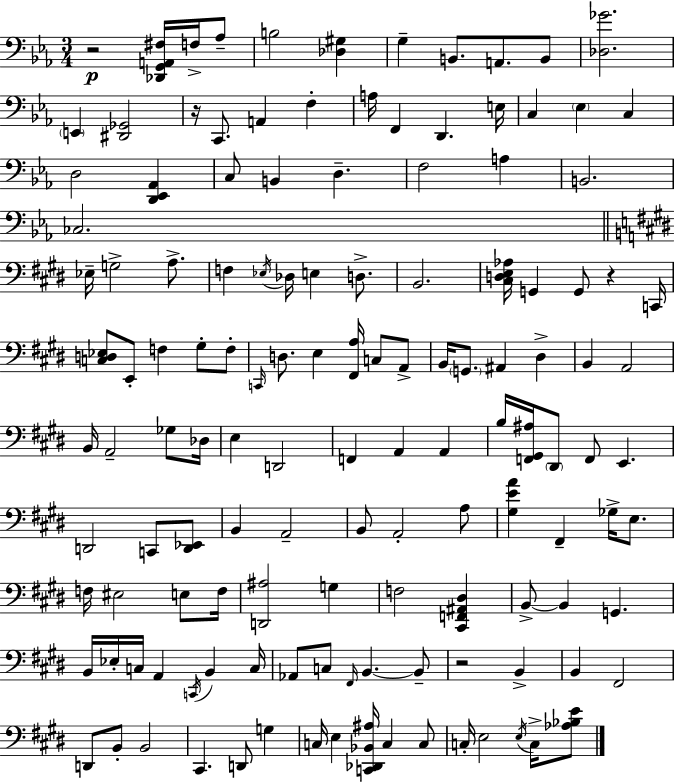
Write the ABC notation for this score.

X:1
T:
M:3/4
L:1/8
K:Cm clef=bass
!p!z4 [_D,,G,,=A,,^F,]/2 !accent!=F,/2 !tenuto!_A, | =B,4 [_D,^G,]2 | !tenuto!G,2 =B,,3/2 =A,,3/2 =B,, | [_D,_G]6 |
=E,,2 [^D,,_G,,]4 | z/2 C,,3/2 =A,,2 .F,2 | =A,/2 F,,2 D,,3 =E,/2 | C,2 E,2 C,2 |
D,4 [D,,E,,A,,]2 | C, =B,,2 !tenuto!D,3 | F,4 =A,2 | =B,,6 |
_C,6 ||
K:E clef=bass
!tenuto!_E,/2 !accent!=G,4 !accent!A,3/2 | =F,2 {/_E,/2} _D,/2 =E,2 !accent!=D,3/2 | B,,6 | [C,=D,E,_A,]/2 =G,,2 =G,, z2 =C,,/2 |
[=C,=D,_E,] .=E,, =F,2 .G, .=F, | {=C,,/2} =D,3/2 E,2 [F,,A,]/2 =C, !accent!A,, | B,,/2 =G,,3/2 ^A,,2 !accent!D,2 | B,,2 A,,4 |
B,,/2 !tenuto!A,,4 _G, _D,/2 | E,2 =D,,4 | =F,,2 A,,2 A,,2 | B,/2 [=F,,G,,^A,]/2 D,, =F,, E,,3 |
=D,,4 =C,, [=D,,_E,,] | B,,2 !tenuto!A,,4 | B,, .A,,4 A, | [G,EA]2 !tenuto!F,,2 !accent!_G,/2 E,3/2 |
=F,/2 ^E,4 =E, =F,/2 | [=D,,^A,]4 =G,2 | =F,4 [C,,=F,,^A,,D,]2 | !accent!B,,- B,,2 =G,,3 |
B,,/2 ._E,/2 =C,/2 A,,2 {/=C,,/2} B,,2 =C,/2 | _A,, =C, {F,,/2} B,,3- !tenuto!B,, | z4 !accent!B,,2 | B,,2 F,,4 |
=D,, .B,, B,,4 | C,,3 =D,, =G,2 | =C,/2 E,2 [=C,,_D,,_B,,^A,]/2 =C,2 =C, | .=C,/2 E,4 {/E,/2} !accent!=C,/2 [_A,_B,E] |]